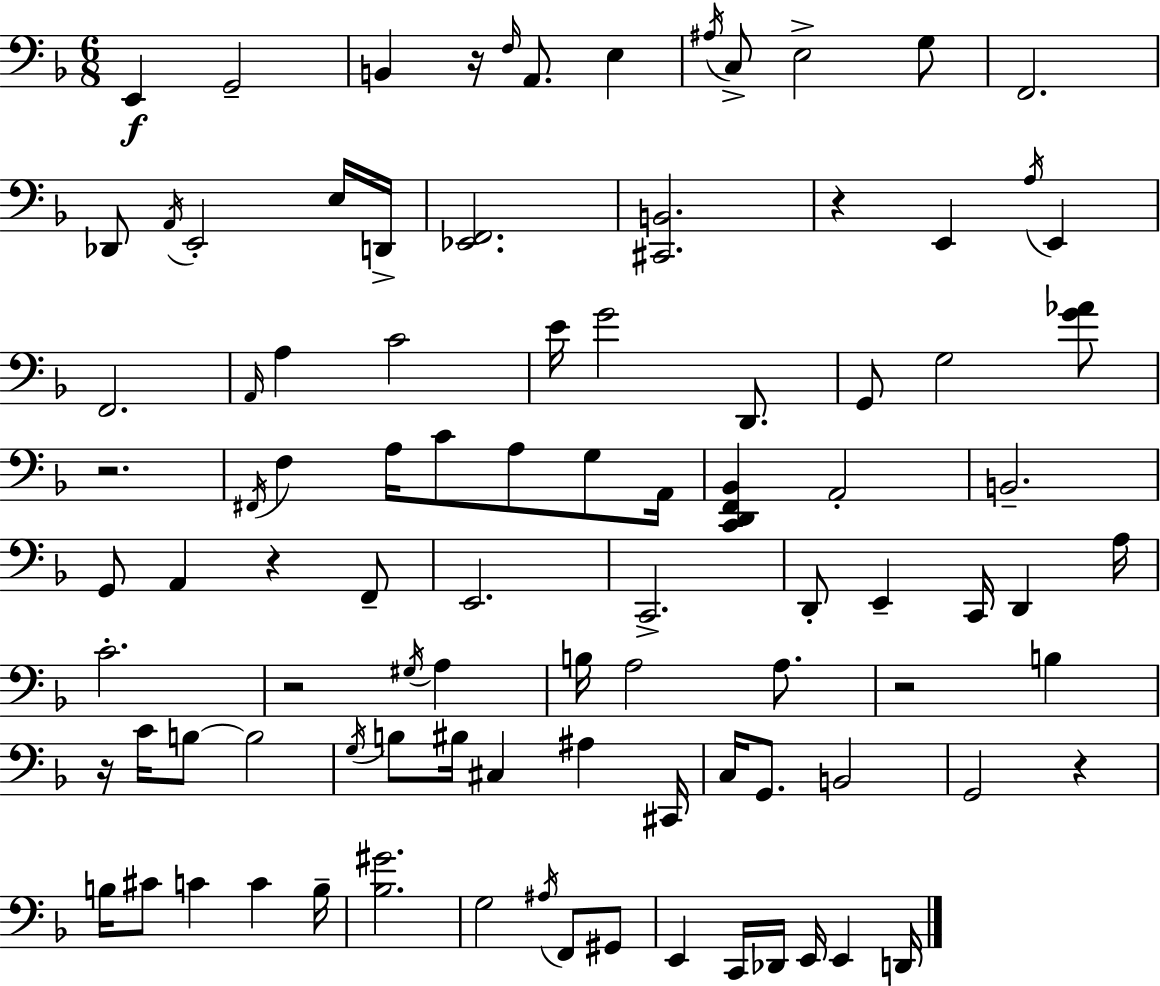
E2/q G2/h B2/q R/s {F3/s} A2/e. E3/q {A#3/s} C3/e E3/h G3/e F2/h. Db2/e {A2/s} E2/h E3/s D2/s [Eb2,F2]/h. [C#2,B2]/h. R/q E2/q {A3/s} E2/q F2/h. {A2/s} A3/q C4/h E4/s G4/h D2/e. G2/e G3/h [G4,Ab4]/e R/h. {F#2/s} F3/q A3/s C4/e A3/e G3/e A2/s [C2,D2,F2,Bb2]/q A2/h B2/h. G2/e A2/q R/q F2/e E2/h. C2/h. D2/e E2/q C2/s D2/q A3/s C4/h. R/h {G#3/s} A3/q B3/s A3/h A3/e. R/h B3/q R/s C4/s B3/e B3/h {G3/s} B3/e B#3/s C#3/q A#3/q C#2/s C3/s G2/e. B2/h G2/h R/q B3/s C#4/e C4/q C4/q B3/s [Bb3,G#4]/h. G3/h {A#3/s} F2/e G#2/e E2/q C2/s Db2/s E2/s E2/q D2/s